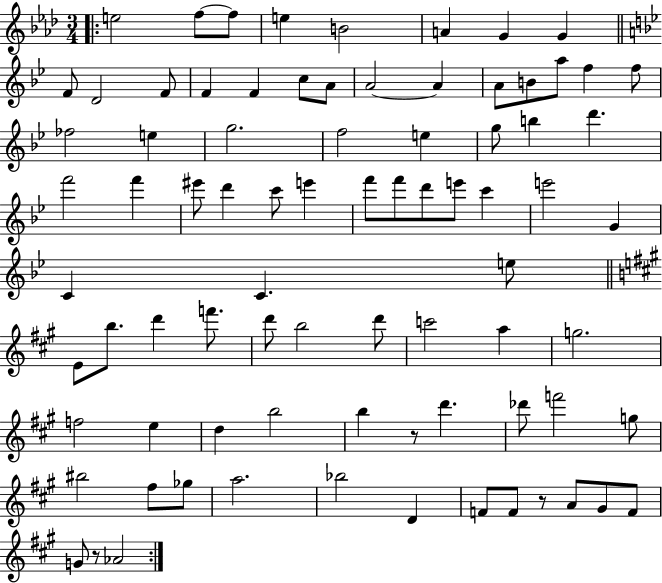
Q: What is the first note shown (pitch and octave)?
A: E5